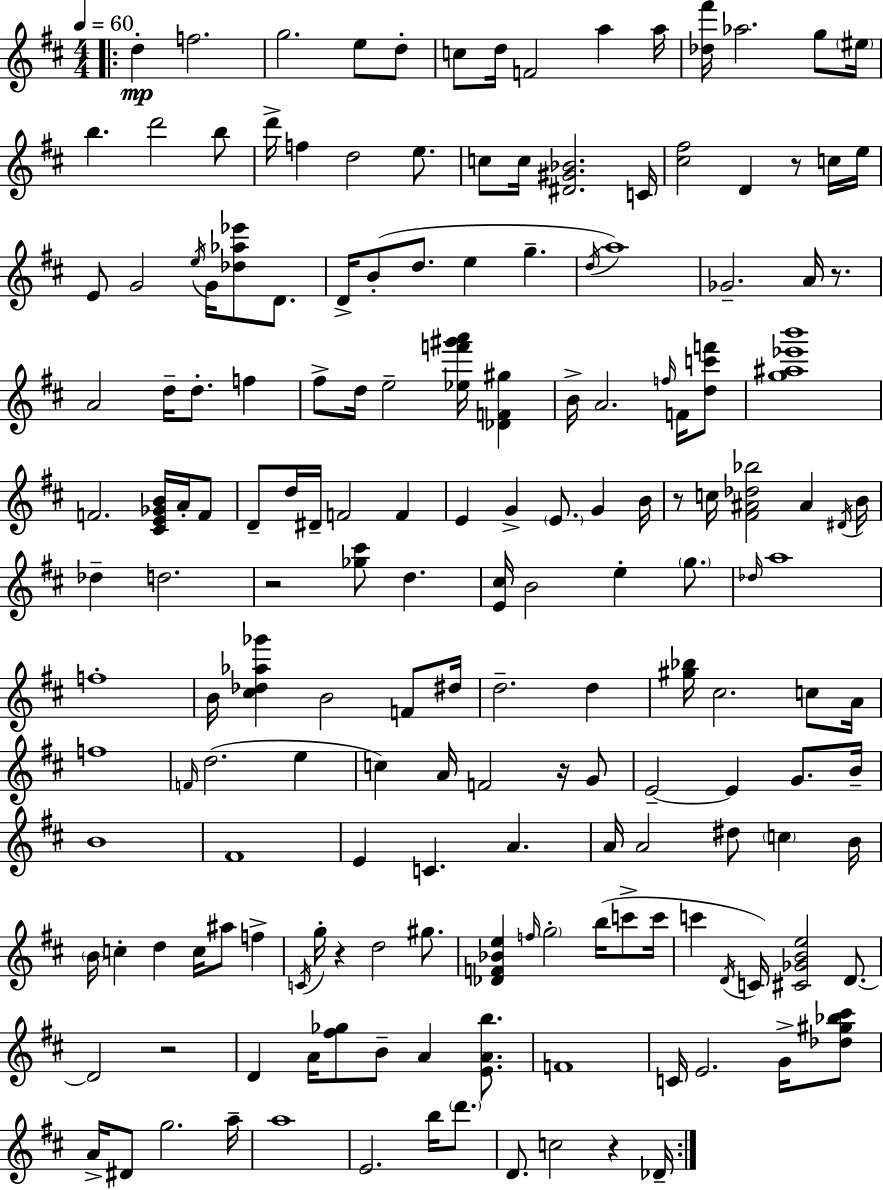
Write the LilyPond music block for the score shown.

{
  \clef treble
  \numericTimeSignature
  \time 4/4
  \key d \major
  \tempo 4 = 60
  \repeat volta 2 { \bar ".|:" d''4-.\mp f''2. | g''2. e''8 d''8-. | c''8 d''16 f'2 a''4 a''16 | <des'' fis'''>16 aes''2. g''8 \parenthesize eis''16 | \break b''4. d'''2 b''8 | d'''16-> f''4 d''2 e''8. | c''8 c''16 <dis' gis' bes'>2. c'16 | <cis'' fis''>2 d'4 r8 c''16 e''16 | \break e'8 g'2 \acciaccatura { e''16 } g'16 <des'' aes'' ees'''>8 d'8. | d'16-> b'8-.( d''8. e''4 g''4.-- | \acciaccatura { d''16 } a''1) | ges'2.-- a'16 r8. | \break a'2 d''16-- d''8.-. f''4 | fis''8-> d''16 e''2-- <ees'' f''' gis''' a'''>16 <des' f' gis''>4 | b'16-> a'2. \grace { f''16 } f'16 <d'' c''' f'''>8 | <g'' ais'' ees''' b'''>1 | \break f'2. <cis' e' ges' b'>16 a'16-. f'8 | d'8-- d''16 dis'16-- f'2 f'4 | e'4 g'4-> \parenthesize e'8. g'4 b'16 | r8 c''16 <fis' ais' des'' bes''>2 ais'4 \acciaccatura { dis'16 } b'16 | \break des''4-- d''2. | r2 <ges'' cis'''>8 d''4. | <e' cis''>16 b'2 e''4-. \parenthesize g''8. | \grace { des''16 } a''1 | \break f''1-. | b'16 <cis'' des'' aes'' ges'''>4 b'2 f'8 dis''16 | d''2.-- d''4 | <gis'' bes''>16 cis''2. c''8 a'16 | \break f''1 | \grace { f'16 } d''2.( e''4 | c''4) a'16 f'2 r16 g'8 | e'2--~ e'4 g'8. b'16-- | \break b'1 | fis'1 | e'4 c'4. a'4. | a'16 a'2 dis''8 \parenthesize c''4 b'16 | \break \parenthesize b'16 c''4-. d''4 c''16 ais''8 f''4-> | \acciaccatura { c'16 } g''16-. r4 d''2 gis''8. | <des' f' bes' e''>4 \grace { f''16 } \parenthesize g''2-. b''16( c'''8-> c'''16 | c'''4 \acciaccatura { d'16 }) c'16 <cis' ges' b' e''>2 d'8.~ | \break d'2 r2 | d'4 a'16 <fis'' ges''>8 b'8-- a'4 <e' a' b''>8. | f'1 | c'16 e'2. g'16-> <des'' gis'' bes'' cis'''>8 | \break a'16-> dis'8 g''2. a''16-- | a''1 | e'2. b''16 \parenthesize d'''8. | d'8. c''2 r4 des'16-- | \break }
}